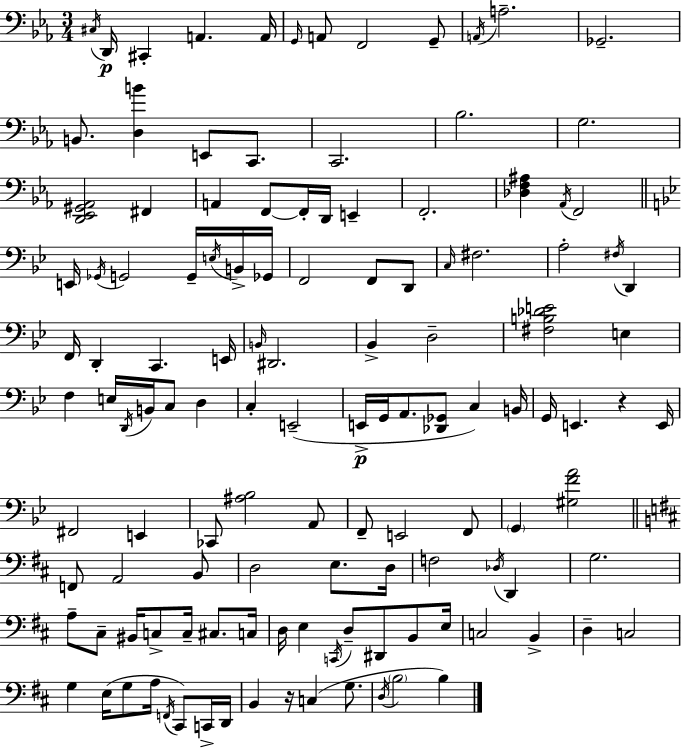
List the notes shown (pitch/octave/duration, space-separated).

{C#3/s} D2/s C#2/q A2/q. A2/s {G2/s} A2/e F2/h G2/e {A2/s} A3/h. Gb2/h. B2/e. [D3,B4]/q E2/e C2/e. C2/h. Bb3/h. G3/h. [D2,Eb2,G#2,Ab2]/h F#2/q A2/q F2/e F2/s D2/s E2/q F2/h. [Db3,F3,A#3]/q {Ab2/s} F2/h E2/s {Gb2/s} G2/h G2/s {E3/s} B2/s Gb2/s F2/h F2/e D2/e {C3/s} F#3/h. A3/h {F#3/s} D2/q F2/s D2/q C2/q. E2/s {B2/s} D#2/h. Bb2/q D3/h [F#3,B3,Db4,E4]/h E3/q F3/q E3/s {D2/s} B2/s C3/e D3/q C3/q E2/h E2/s G2/s A2/e. [Db2,Gb2]/e C3/q B2/s G2/s E2/q. R/q E2/s F#2/h E2/q Cb2/e [A#3,Bb3]/h A2/e F2/e E2/h F2/e G2/q [G#3,F4,A4]/h F2/e A2/h B2/e D3/h E3/e. D3/s F3/h {Db3/s} D2/q G3/h. A3/e C#3/e B#2/s C3/e C3/s C#3/e. C3/s D3/s E3/q {C2/s} D3/e D#2/e B2/e E3/s C3/h B2/q D3/q C3/h G3/q E3/s G3/e A3/s {F2/s} C#2/e C2/s D2/s B2/q R/s C3/q G3/e. {D3/s} B3/h B3/q